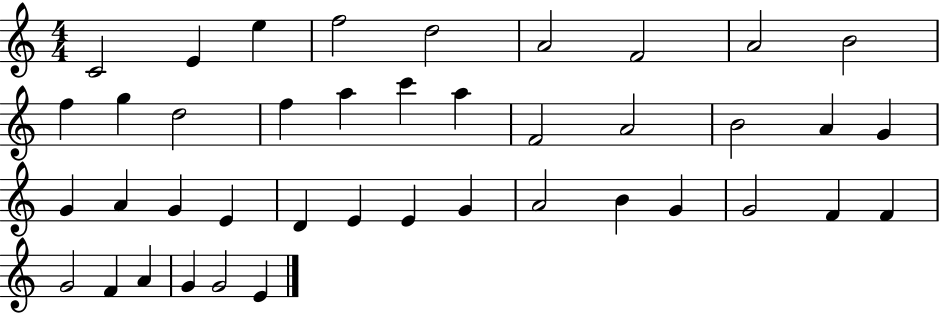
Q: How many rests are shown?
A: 0